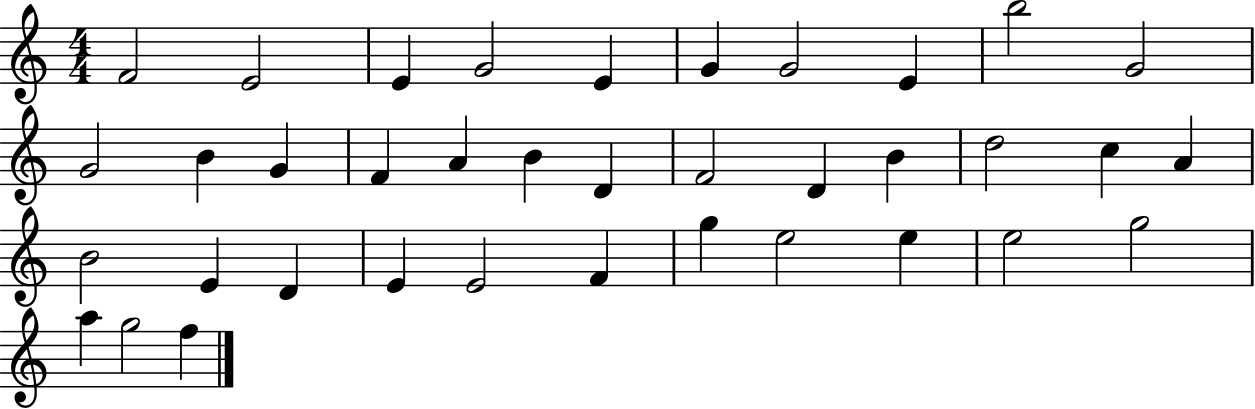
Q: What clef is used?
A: treble